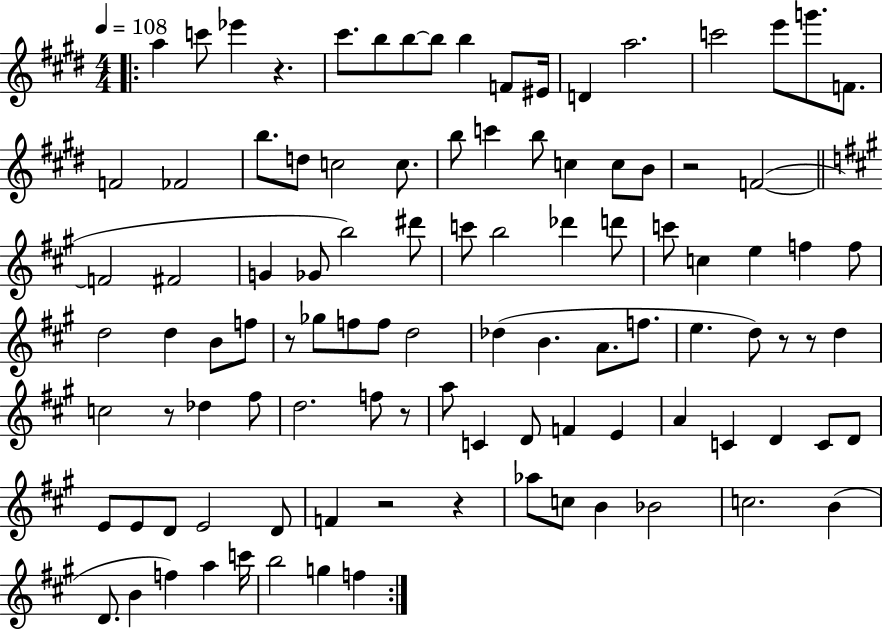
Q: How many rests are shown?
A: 9